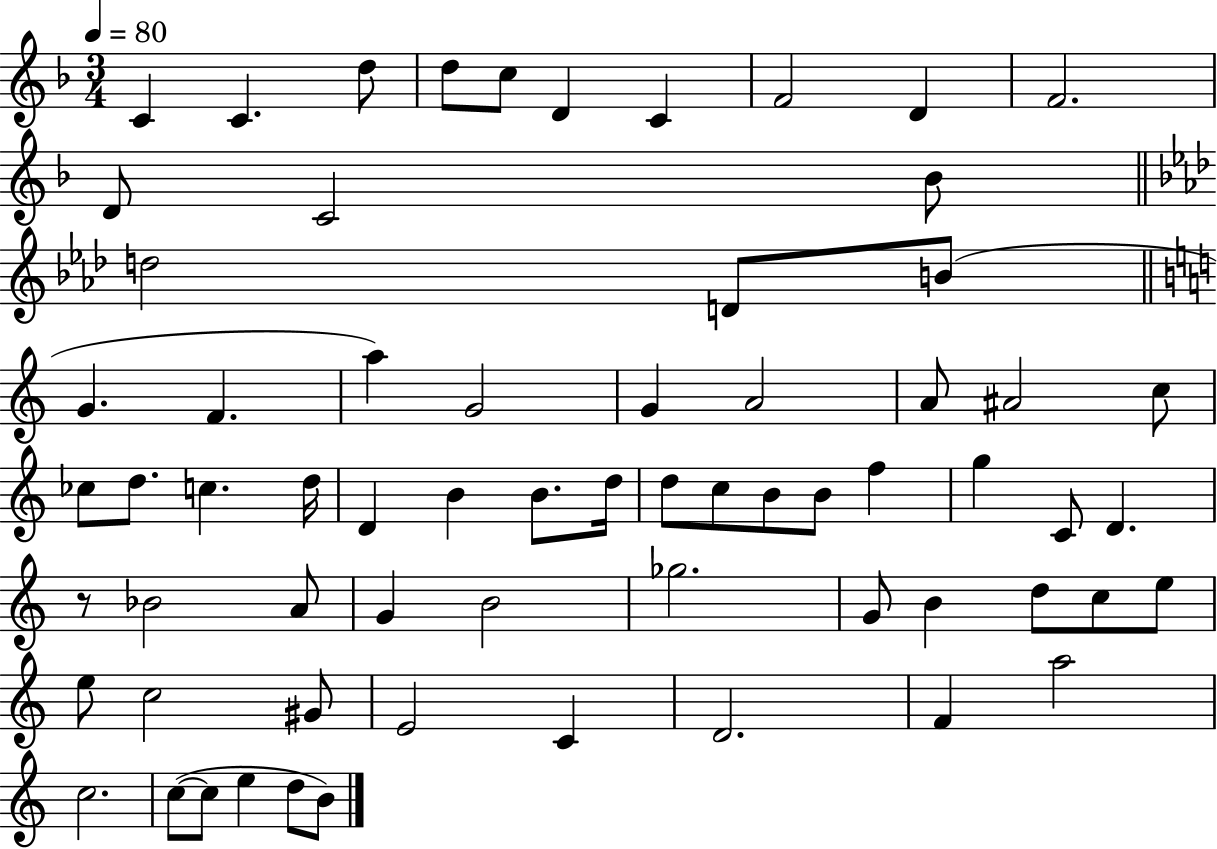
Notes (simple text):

C4/q C4/q. D5/e D5/e C5/e D4/q C4/q F4/h D4/q F4/h. D4/e C4/h Bb4/e D5/h D4/e B4/e G4/q. F4/q. A5/q G4/h G4/q A4/h A4/e A#4/h C5/e Cb5/e D5/e. C5/q. D5/s D4/q B4/q B4/e. D5/s D5/e C5/e B4/e B4/e F5/q G5/q C4/e D4/q. R/e Bb4/h A4/e G4/q B4/h Gb5/h. G4/e B4/q D5/e C5/e E5/e E5/e C5/h G#4/e E4/h C4/q D4/h. F4/q A5/h C5/h. C5/e C5/e E5/q D5/e B4/e